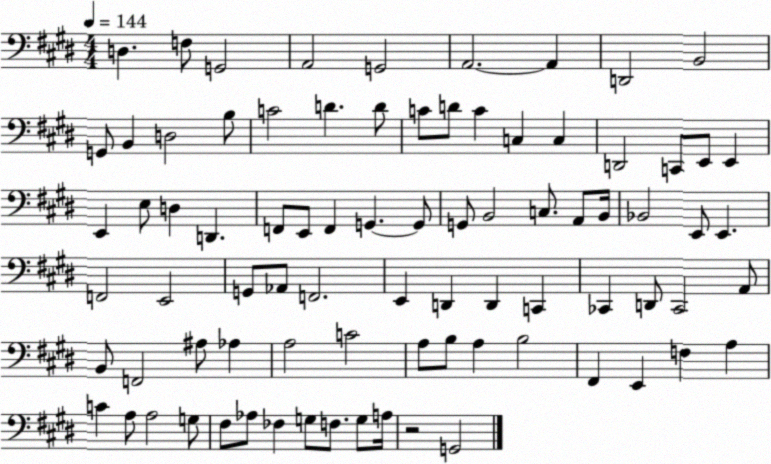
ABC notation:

X:1
T:
M:4/4
L:1/8
Q:1/4=144
K:E clef=bass
=D,3 =F, =G,,4 | A,,4 =G,,4 | A,,6- A,,2 | =D,,4 B,,4 |
=G,, B,,2 =D,4 B, | =C4 =D3 =D | =C =D =C2 =C,2 =C,2 | =D,,4 =C,, E,, E,,2 |
E,,2 E, =D,2 =D,,3 | =F,, E,, =F,,2 =G,,3- =G,, | =G,, B,,4 =C,3/2 A,, B,,/2 | _B,,4 E,, E,,3 |
=F,,4 E,,4 | =G,, _A,, =F,,6 | E,,2 =D,,2 =D,,2 =C,,2 | _C,,2 =D,, _C,,4 A,, |
B,, =F,,4 ^A, _A,2 | A,4 =C4 | A, B, A,2 B,4 | F,,2 E,,2 =F,2 A,2 |
=C2 A, A,4 =G, | F, _A, _F,2 =G, =F,3/2 =G, =A,/2 | z4 =G,,4 |]